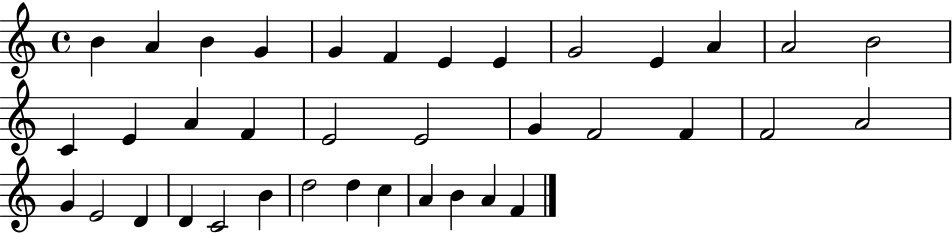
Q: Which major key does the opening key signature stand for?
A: C major